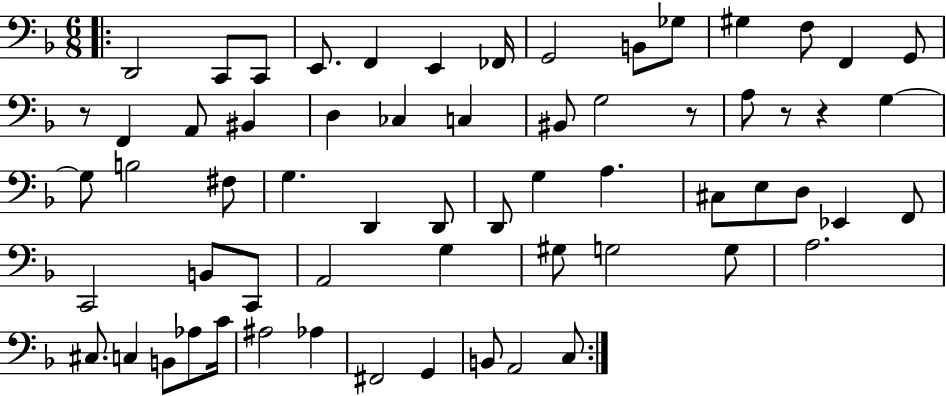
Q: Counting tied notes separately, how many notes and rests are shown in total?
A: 63